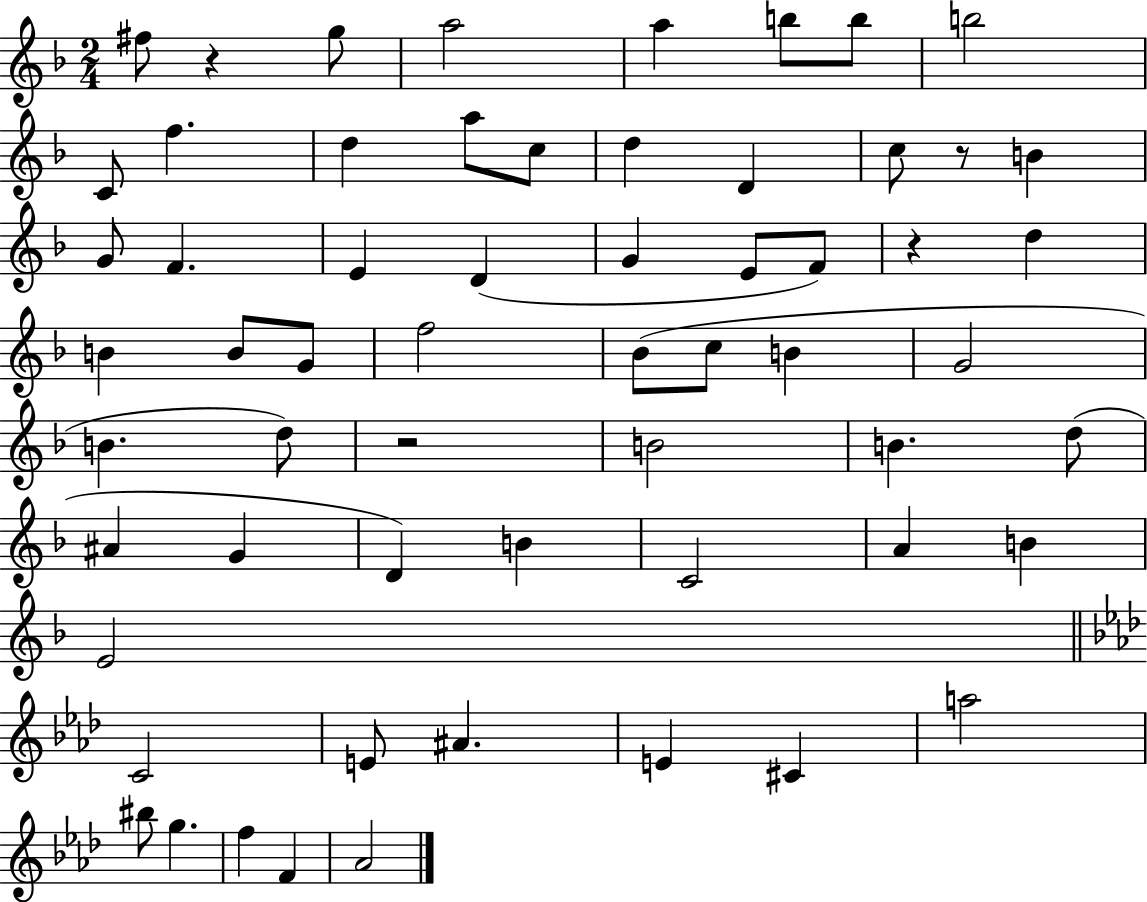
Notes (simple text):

F#5/e R/q G5/e A5/h A5/q B5/e B5/e B5/h C4/e F5/q. D5/q A5/e C5/e D5/q D4/q C5/e R/e B4/q G4/e F4/q. E4/q D4/q G4/q E4/e F4/e R/q D5/q B4/q B4/e G4/e F5/h Bb4/e C5/e B4/q G4/h B4/q. D5/e R/h B4/h B4/q. D5/e A#4/q G4/q D4/q B4/q C4/h A4/q B4/q E4/h C4/h E4/e A#4/q. E4/q C#4/q A5/h B#5/e G5/q. F5/q F4/q Ab4/h